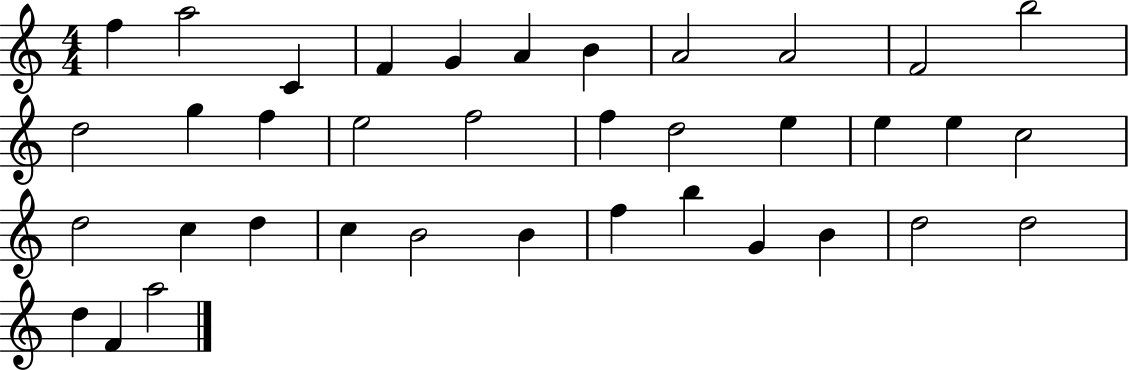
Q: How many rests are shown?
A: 0